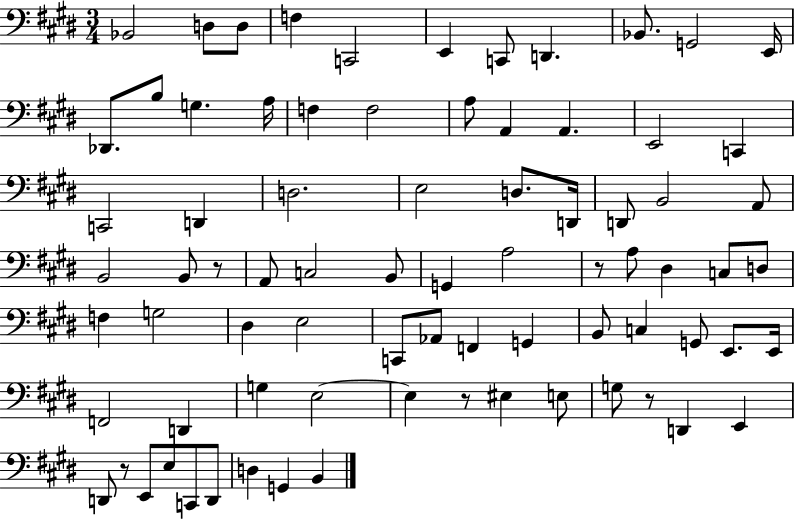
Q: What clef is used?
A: bass